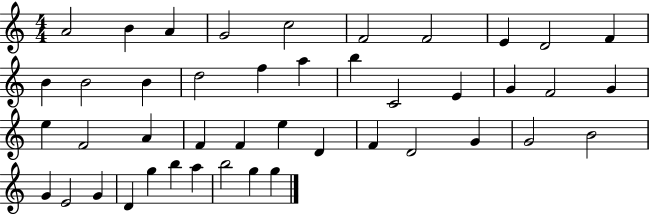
{
  \clef treble
  \numericTimeSignature
  \time 4/4
  \key c \major
  a'2 b'4 a'4 | g'2 c''2 | f'2 f'2 | e'4 d'2 f'4 | \break b'4 b'2 b'4 | d''2 f''4 a''4 | b''4 c'2 e'4 | g'4 f'2 g'4 | \break e''4 f'2 a'4 | f'4 f'4 e''4 d'4 | f'4 d'2 g'4 | g'2 b'2 | \break g'4 e'2 g'4 | d'4 g''4 b''4 a''4 | b''2 g''4 g''4 | \bar "|."
}